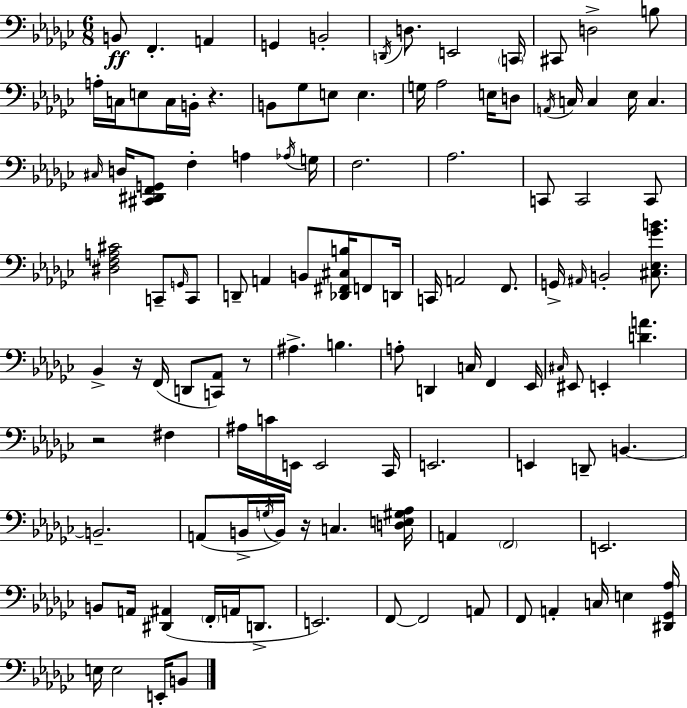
B2/e F2/q. A2/q G2/q B2/h {D2/s} D3/e. E2/h C2/s C#2/e D3/h B3/e A3/s C3/s E3/e C3/s B2/s R/q. B2/e Gb3/e E3/e E3/q. G3/s Ab3/h E3/s D3/e {A2/s} C3/s C3/q Eb3/s C3/q. {C#3/s} D3/s [C#2,D#2,F2,G2]/e F3/q A3/q {Ab3/s} G3/s F3/h. Ab3/h. C2/e C2/h C2/e [D#3,F3,A3,C#4]/h C2/e {G2/s} C2/e D2/e A2/q B2/e [Db2,F#2,C#3,B3]/s F2/e D2/s C2/s A2/h F2/e. G2/s {A#2/s} B2/h [C#3,Eb3,Gb4,B4]/e. Bb2/q R/s F2/s D2/e [C2,Ab2]/e R/e A#3/q. B3/q. A3/e D2/q C3/s F2/q Eb2/s {C#3/s} E#2/e E2/q [D4,A4]/q. R/h F#3/q A#3/s C4/s E2/s E2/h Cb2/s E2/h. E2/q D2/e B2/q. B2/h. A2/e B2/s {G3/s} B2/s R/s C3/q. [D3,E3,G#3,Ab3]/s A2/q F2/h E2/h. B2/e A2/s [D#2,A#2]/q F2/s A2/s D2/e. E2/h. F2/e F2/h A2/e F2/e A2/q C3/s E3/q [D#2,Gb2,Ab3]/s E3/s E3/h E2/s B2/e